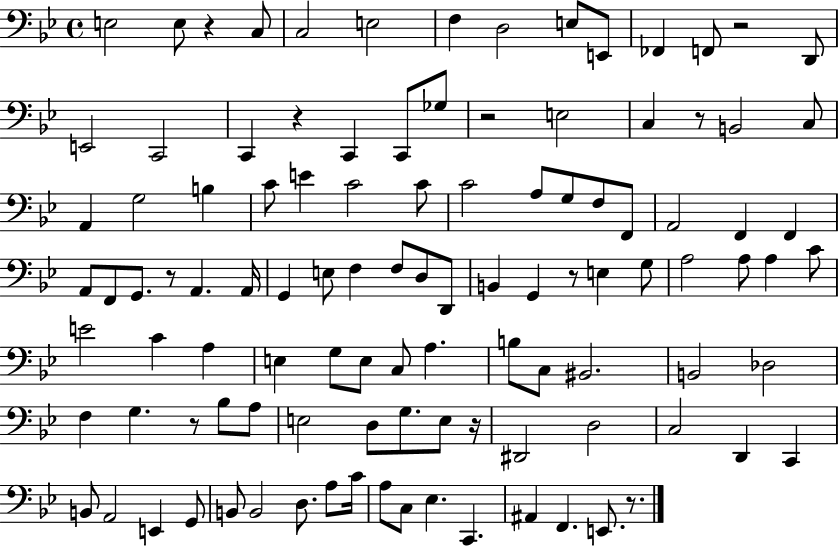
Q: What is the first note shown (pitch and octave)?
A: E3